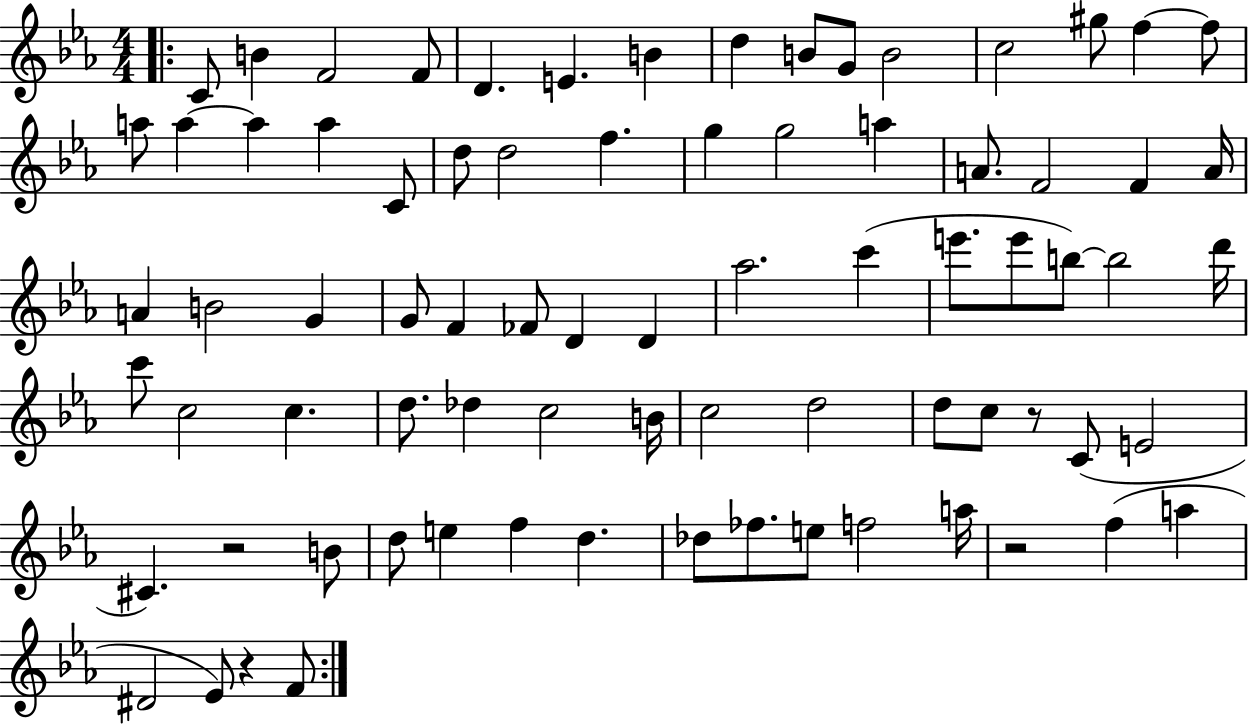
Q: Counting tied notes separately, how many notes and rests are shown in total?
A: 78